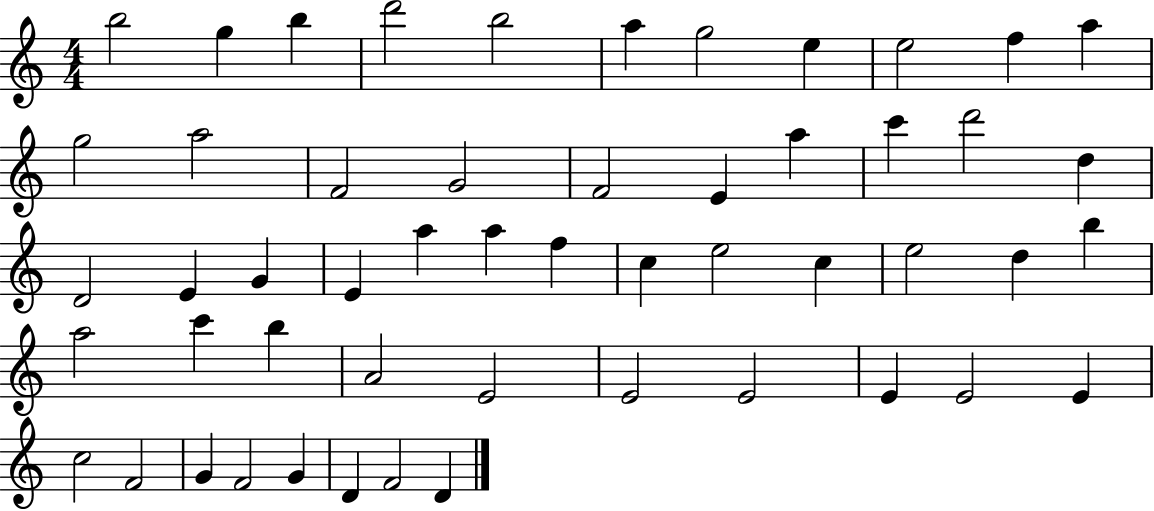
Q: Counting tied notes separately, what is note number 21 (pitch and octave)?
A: D5